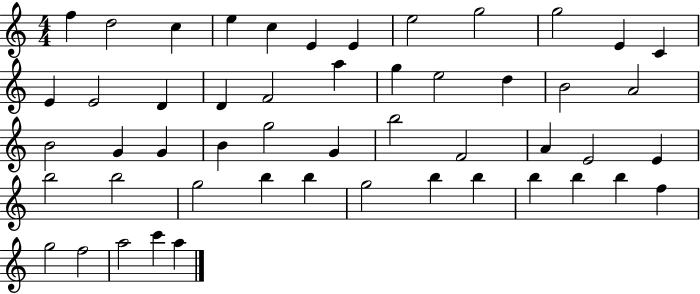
X:1
T:
M:4/4
L:1/8
K:C
f2 d4 c2 | e2 c2 E2 E2 | e4 g4 | g4 E2 C2 |
E2 E4 D2 | D2 F4 a2 | g2 e4 d2 | B4 A4 |
B4 G2 G2 | B2 g4 G2 | b4 F4 | A2 E4 E2 |
b4 b4 | g4 b2 b2 | g4 b2 b2 | b2 b2 b2 f2 |
g4 f4 | a4 c'2 a2 |]